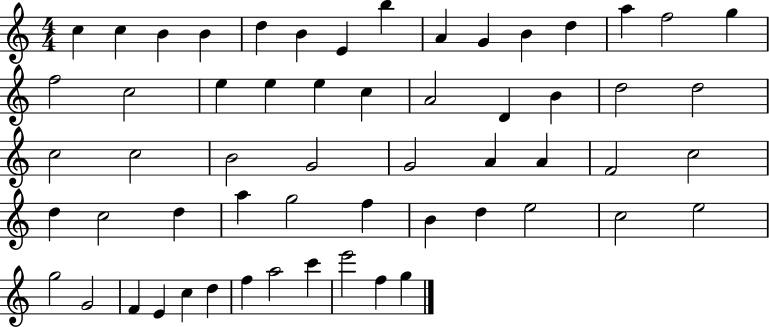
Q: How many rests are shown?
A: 0